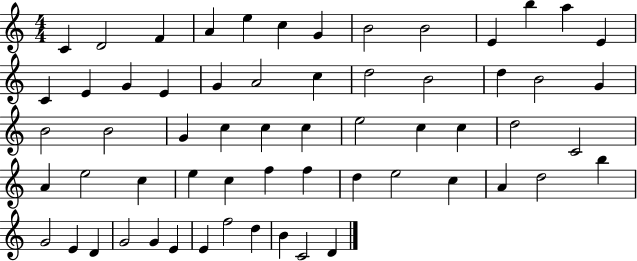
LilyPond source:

{
  \clef treble
  \numericTimeSignature
  \time 4/4
  \key c \major
  c'4 d'2 f'4 | a'4 e''4 c''4 g'4 | b'2 b'2 | e'4 b''4 a''4 e'4 | \break c'4 e'4 g'4 e'4 | g'4 a'2 c''4 | d''2 b'2 | d''4 b'2 g'4 | \break b'2 b'2 | g'4 c''4 c''4 c''4 | e''2 c''4 c''4 | d''2 c'2 | \break a'4 e''2 c''4 | e''4 c''4 f''4 f''4 | d''4 e''2 c''4 | a'4 d''2 b''4 | \break g'2 e'4 d'4 | g'2 g'4 e'4 | e'4 f''2 d''4 | b'4 c'2 d'4 | \break \bar "|."
}